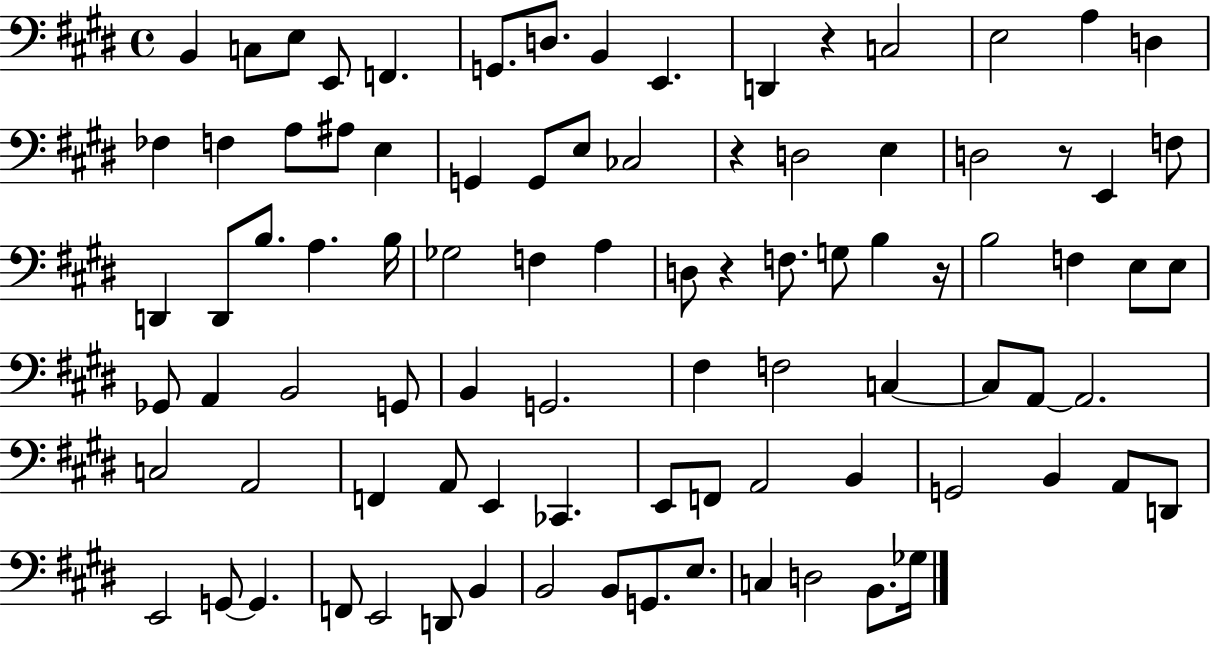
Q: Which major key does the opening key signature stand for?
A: E major